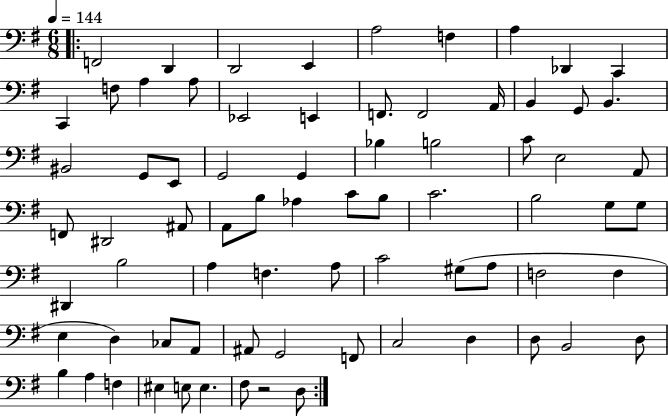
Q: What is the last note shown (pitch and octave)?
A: D3